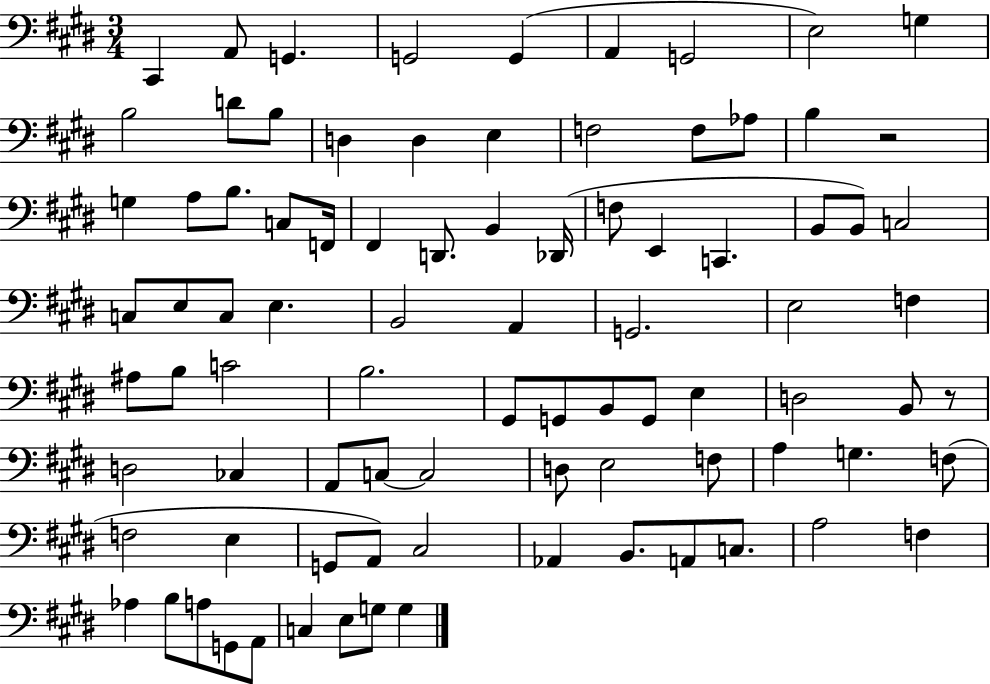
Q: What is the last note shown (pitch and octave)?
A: G3